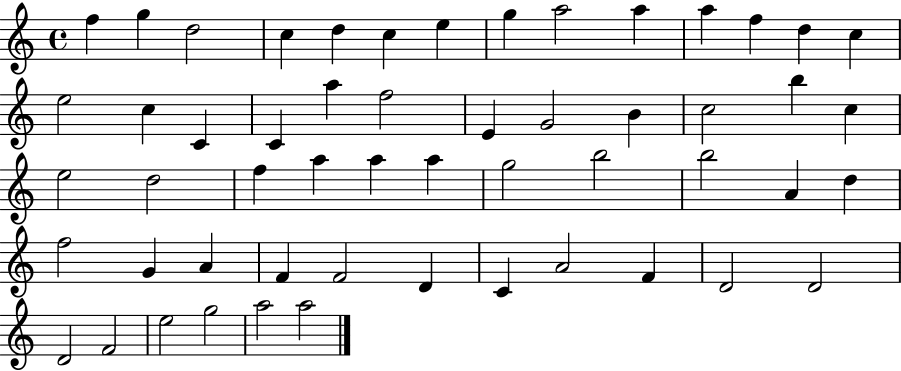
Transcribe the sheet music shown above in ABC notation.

X:1
T:
M:C
L:1/8
K:C
f2 g2 d4 | c2 d2 c2 e2 | g2 a4 a2 | a2 f2 d2 c2 |
e4 c2 C2 | C2 a2 f4 | E2 G4 B2 | c4 b2 c2 |
e4 d4 | f2 a2 a2 a2 | g4 b4 | b4 A2 d2 |
f4 G2 A2 | F2 F4 D2 | C2 A4 F2 | D4 D4 |
D4 F4 | e4 g4 | a4 a4 |]